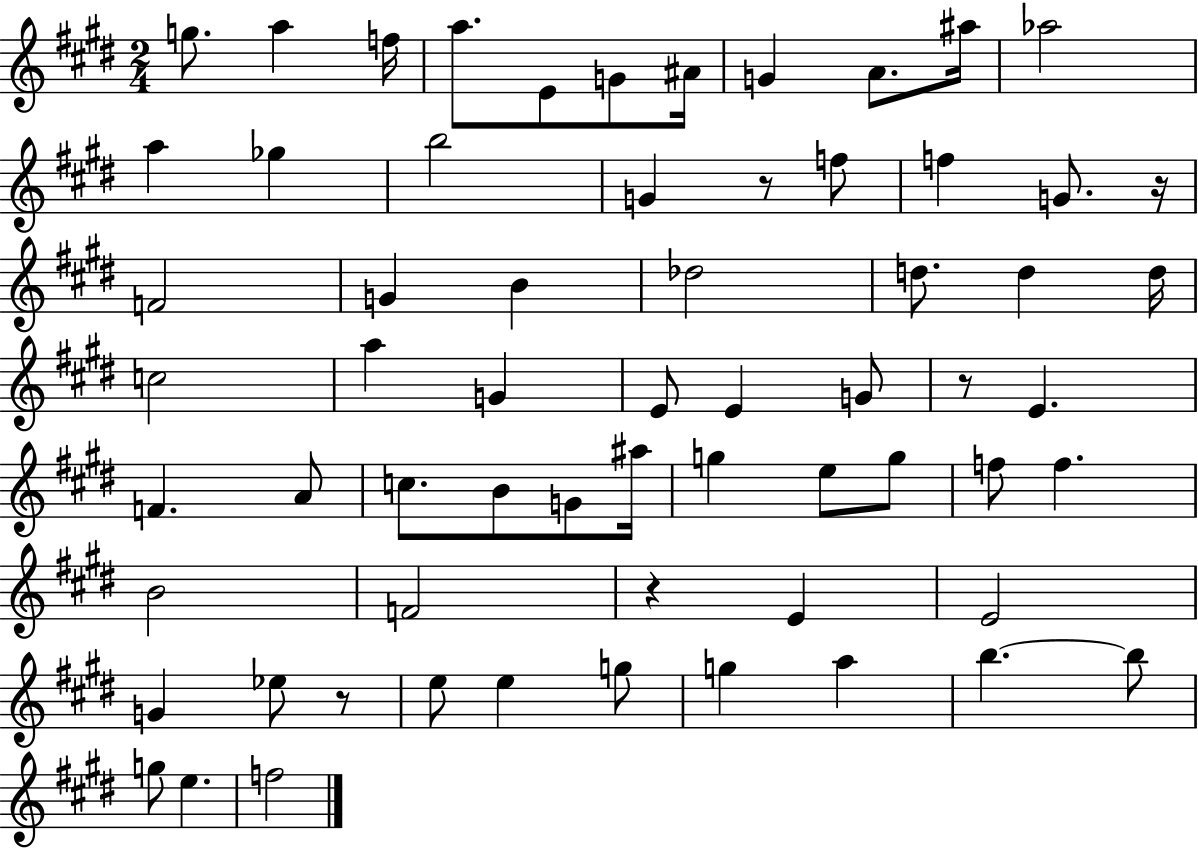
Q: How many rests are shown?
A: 5